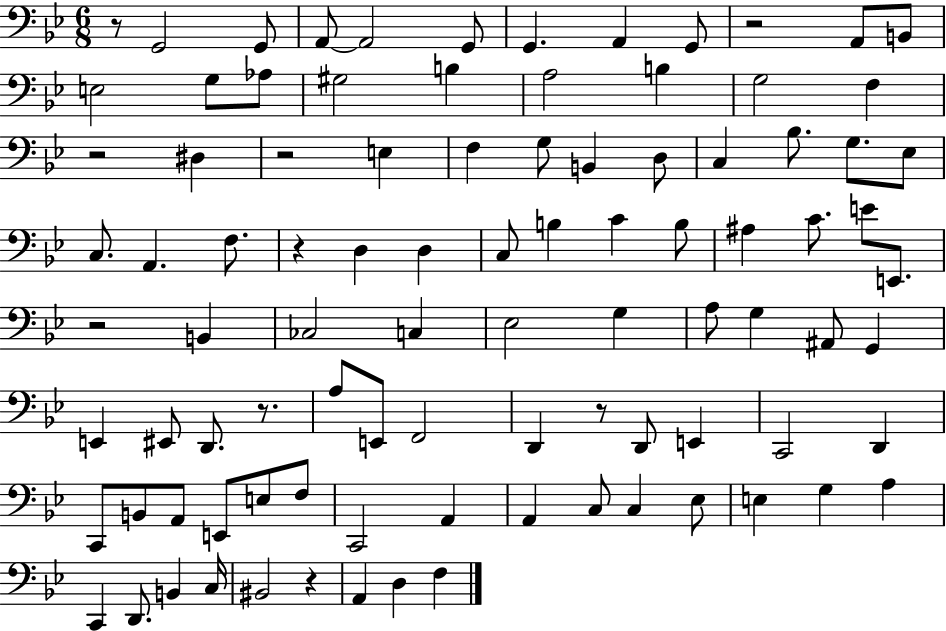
{
  \clef bass
  \numericTimeSignature
  \time 6/8
  \key bes \major
  r8 g,2 g,8 | a,8~ a,2 g,8 | g,4. a,4 g,8 | r2 a,8 b,8 | \break e2 g8 aes8 | gis2 b4 | a2 b4 | g2 f4 | \break r2 dis4 | r2 e4 | f4 g8 b,4 d8 | c4 bes8. g8. ees8 | \break c8. a,4. f8. | r4 d4 d4 | c8 b4 c'4 b8 | ais4 c'8. e'8 e,8. | \break r2 b,4 | ces2 c4 | ees2 g4 | a8 g4 ais,8 g,4 | \break e,4 eis,8 d,8. r8. | a8 e,8 f,2 | d,4 r8 d,8 e,4 | c,2 d,4 | \break c,8 b,8 a,8 e,8 e8 f8 | c,2 a,4 | a,4 c8 c4 ees8 | e4 g4 a4 | \break c,4 d,8. b,4 c16 | bis,2 r4 | a,4 d4 f4 | \bar "|."
}